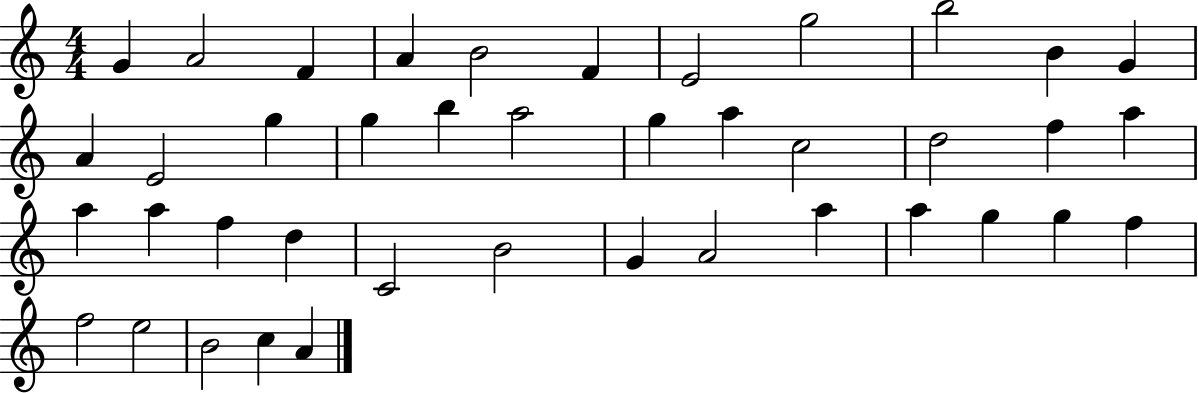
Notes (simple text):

G4/q A4/h F4/q A4/q B4/h F4/q E4/h G5/h B5/h B4/q G4/q A4/q E4/h G5/q G5/q B5/q A5/h G5/q A5/q C5/h D5/h F5/q A5/q A5/q A5/q F5/q D5/q C4/h B4/h G4/q A4/h A5/q A5/q G5/q G5/q F5/q F5/h E5/h B4/h C5/q A4/q